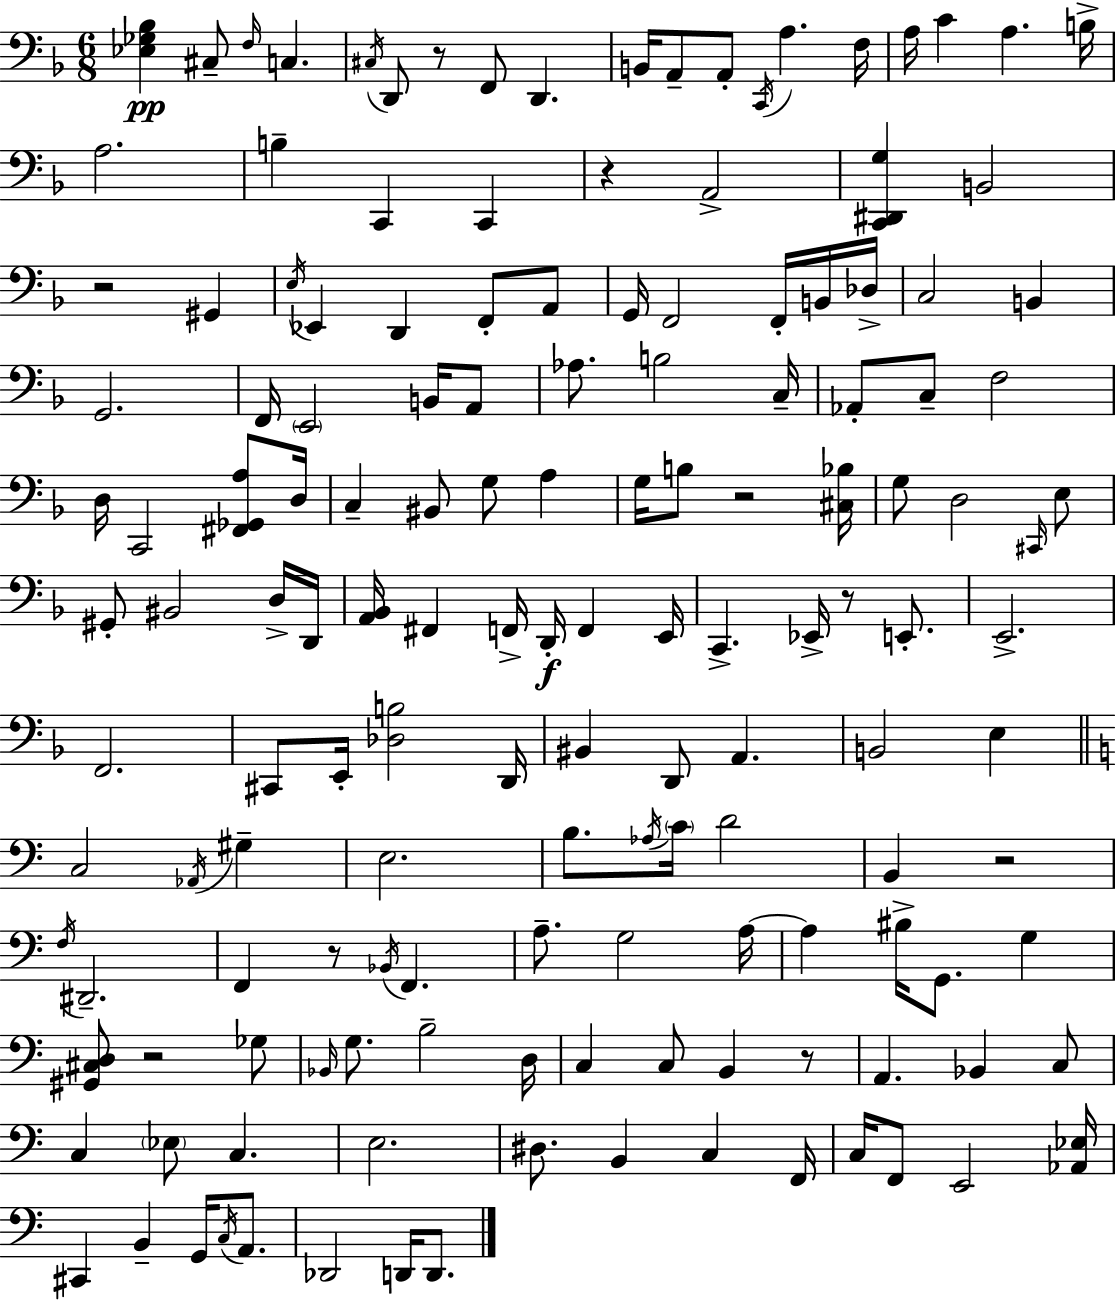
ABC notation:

X:1
T:
M:6/8
L:1/8
K:F clef=bass
!pp![_E,_G,B,]2 !tenuto!^C, {F,/2} =C,3 | {/^C,/2} D,, z F,, D,,3 | =B,,/2 !tenuto!A,, .A,, {/C,,/2} A,3 F,/2 | A,/2 C2 A,3 !accent!=B,/2 |
A,6 | !tenuto!=B,2 C,,2 C,,2 | z2 !accent!A,,4 | [C,,^D,,G,]2 =B,,4 |
z4 ^G,,2 | {/E,/2} _E,,2 D,,2 .F,, A,, | G,,/2 F,,4 .F,,/2 =B,,/2 !accent!_D,/2 | C,4 =B,,2 |
G,,6 | F,,/2 E,,4 =B,,/2 A,, | _A,3/2 =B,4 !tenuto!C,/2 | ._A,, !tenuto!C, F,4 |
D,/2 C,,4 [^F,,_G,,A,] D,/2 | !tenuto!C,2 ^B,, G, A,2 | G,/2 =B, z4 [^C,_B,]/2 | G, D,4 {^C,,/2} E, |
.^G,, ^B,,4 !accent!D,/2 D,,/2 | [A,,B,,]/2 ^F,,2 !accent!=F,,/2 !f!.D,,/2 =F,,2 E,,/2 | !accent!C,,3 !accent!_E,,/2 z .=E,,3/2 | !accent!E,,6 |
F,,6 | ^C,, .E,,/2 [_D,=B,]4 =D,,/2 | ^B,,2 D,, A,,3 | =B,,4 E,2 ||
K:Am clef=bass
C,4 {/_A,,/2} !tenuto!^G,2 | E,6 | B,3/2 {/_A,/2} C/2 D4 | B,,2 z4 |
{/F,/2} !tenuto!^D,,6 | F,,2 z {/_B,,/2} F,,3 | !tenuto!A,3/2 G,4 A,/2- | A,2 !accent!^B,/2 G,,3/2 G,2 |
[^G,,^C,D,] z4 _G, | {_B,,/2} G,3/2 !tenuto!=B,4 D,/2 | C,2 C, B,,2 z | A,,3 _B,,2 C, |
C,2 _E, C,3 | E,6 | ^D,3/2 B,,2 C,2 F,,/2 | C,/2 F,, E,,4 [_A,,_E,]/2 |
^C,,2 !tenuto!B,,2 G,,/2 {/=C,/2} A,,3/2 | _D,,4 =D,,/2 =D,,3/2 |]